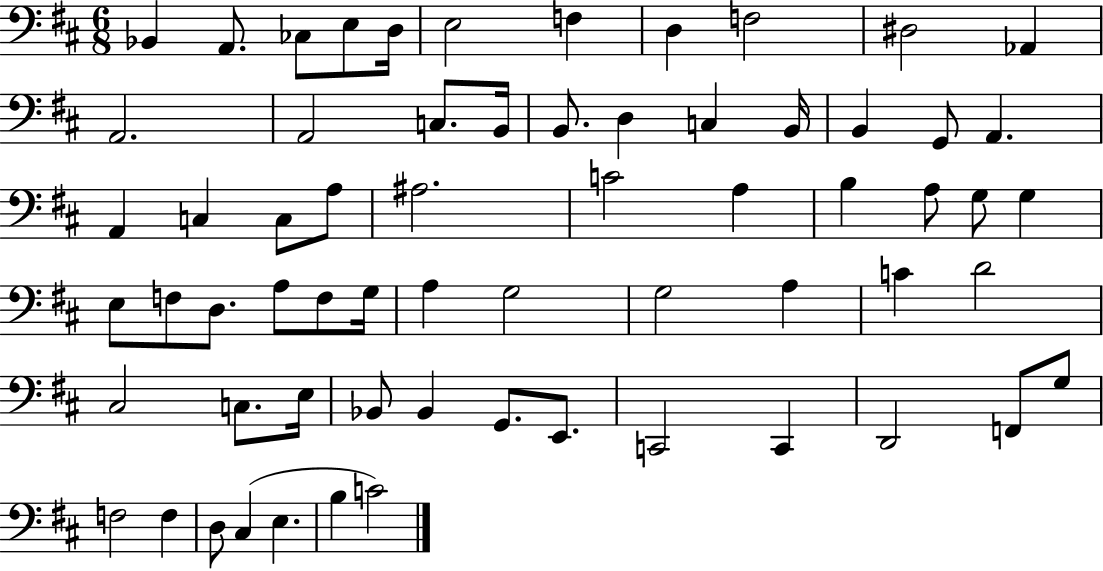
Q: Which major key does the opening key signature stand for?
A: D major